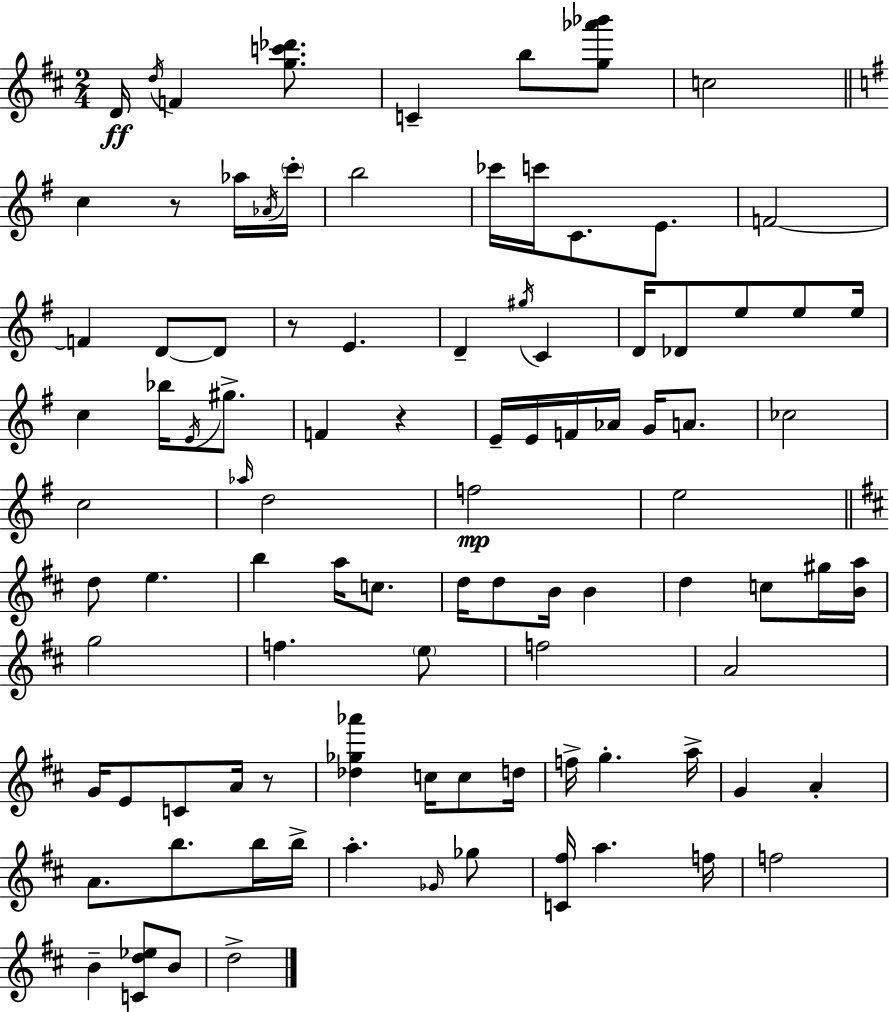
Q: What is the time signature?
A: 2/4